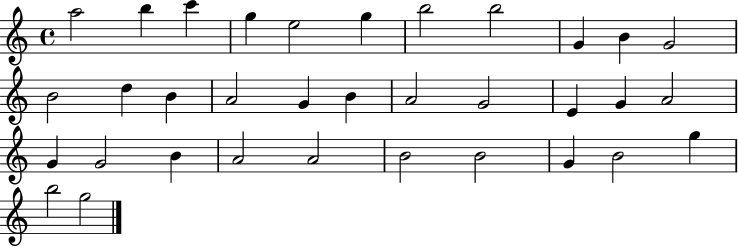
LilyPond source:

{
  \clef treble
  \time 4/4
  \defaultTimeSignature
  \key c \major
  a''2 b''4 c'''4 | g''4 e''2 g''4 | b''2 b''2 | g'4 b'4 g'2 | \break b'2 d''4 b'4 | a'2 g'4 b'4 | a'2 g'2 | e'4 g'4 a'2 | \break g'4 g'2 b'4 | a'2 a'2 | b'2 b'2 | g'4 b'2 g''4 | \break b''2 g''2 | \bar "|."
}